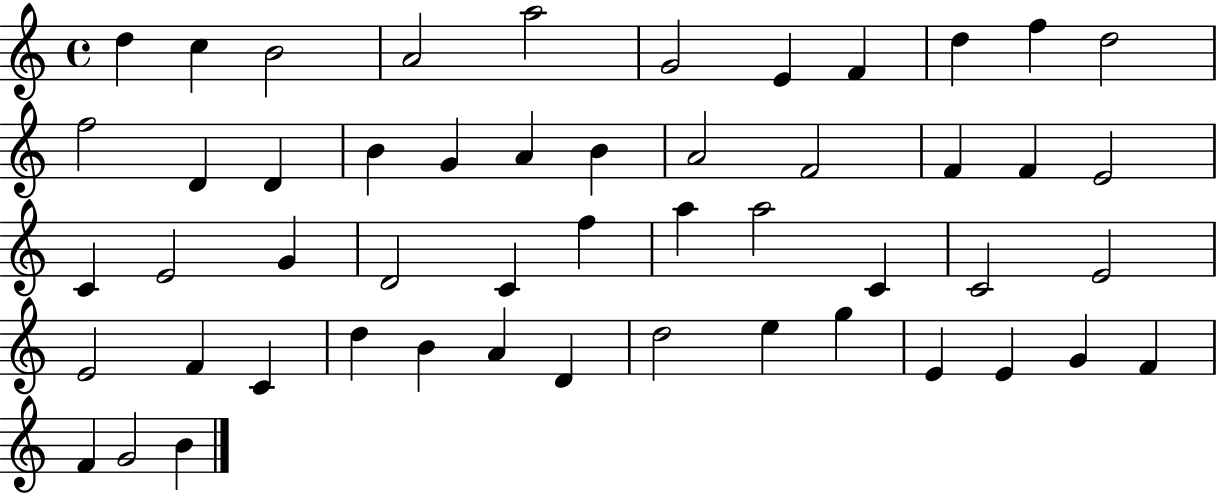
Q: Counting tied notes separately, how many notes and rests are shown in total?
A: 51